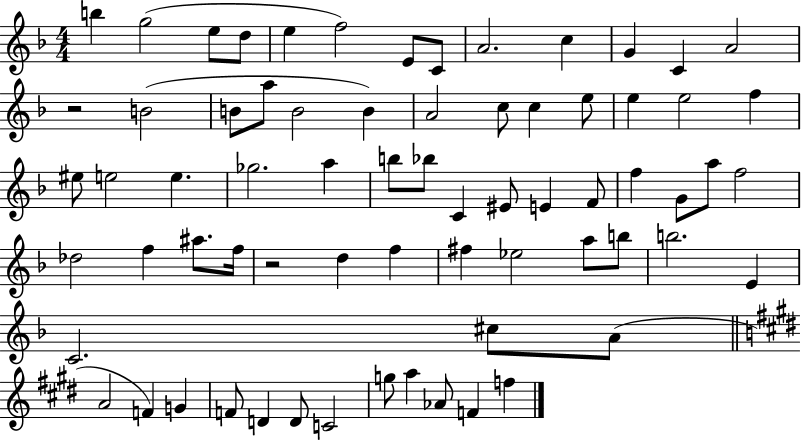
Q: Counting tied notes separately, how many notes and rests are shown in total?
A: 69